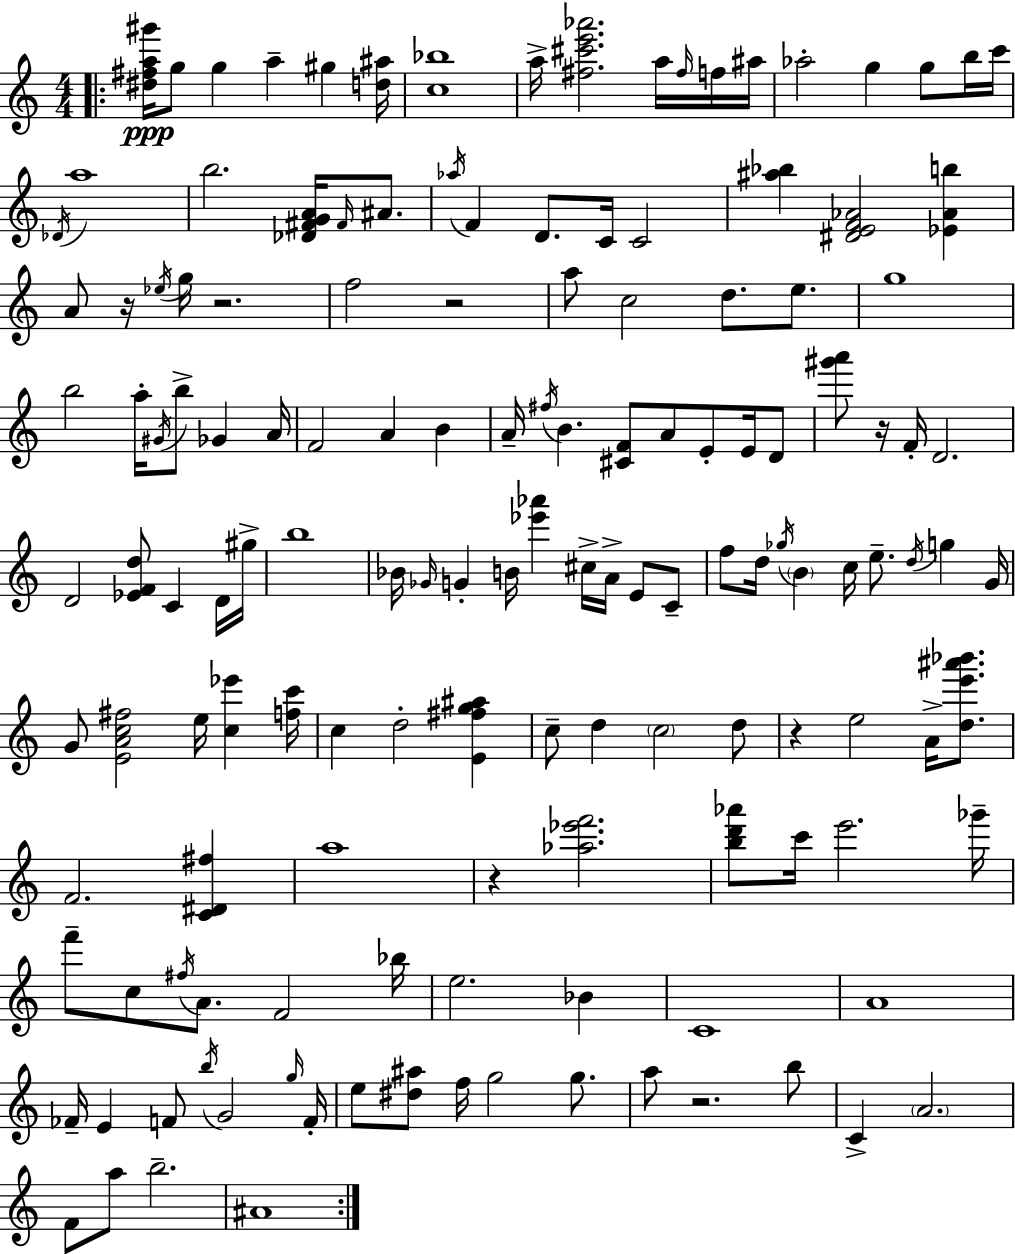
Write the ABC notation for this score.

X:1
T:
M:4/4
L:1/8
K:C
|: !ppp![^d^fa^g']/2 =g =g2 !tenuto!a2 ^g2 [=d^a]/2 | [c_b]8 | !accent!a/2 [^f^c'e'_a']6 =a/2 {^f/2} =f/2 ^a/2 | ._a4 g2 g b/2 c'/2 |
{/_D/2} a8 | b6 [_D^FGA]/2 {^F/2} ^A3/2 | {/_a/2} F2 D3/2 C/2 C4 | [^a_b]2 [^DEF_A]4 [_E_A=b]2 |
A z/2 {/_e/2} g/2 z6 | f4 z4 | a c4 d3/2 e3/2 | g8 |
b4 .a/2 {/^G/2} !accent!b _G2 A/2 | F4 A2 B2 | !tenuto!A/2 {/^f/2} B3 [^C=F] A .E E/2 D | [^g'a'] z/2 .F/2 D6 |
D4 [_EFd] C2 D/2 !accent!^g/2 | b8 | _B/2 {_G/2} .=G2 =B/2 [_e'_a']2 !accent!^c/2 !accent!=A/2 =E !tenuto!=C | f d/2 {/_g/2} B2 c/2 !tenuto!e3/2 {/d/2} =g2 =G/2 |
G [EAc^f]4 e/2 [c_e']2 [=fc']/2 | c2 .d4 [E^fg^a]2 | !tenuto!c d2 c4 d | z2 e4 !accent!A/2 [de'^a'_b']3/2 |
F6 [C^D^f]2 | a8 | z2 [_a_e'f']6 | [bd'_a'] c'/2 e'6 !tenuto!_g'/2 |
!tenuto!f' c {/^f/2} A3/2 =F4 _b/2 | e6 _B2 | C8 | A8 |
!tenuto!_F/2 E2 =F {/b/2} G4 {g/2} .=F/2 | e [^d^a] f/2 g4 g3/2 | a z6 b | !accent!C2 A6 |
F a !tenuto!b6 | ^A8 :|